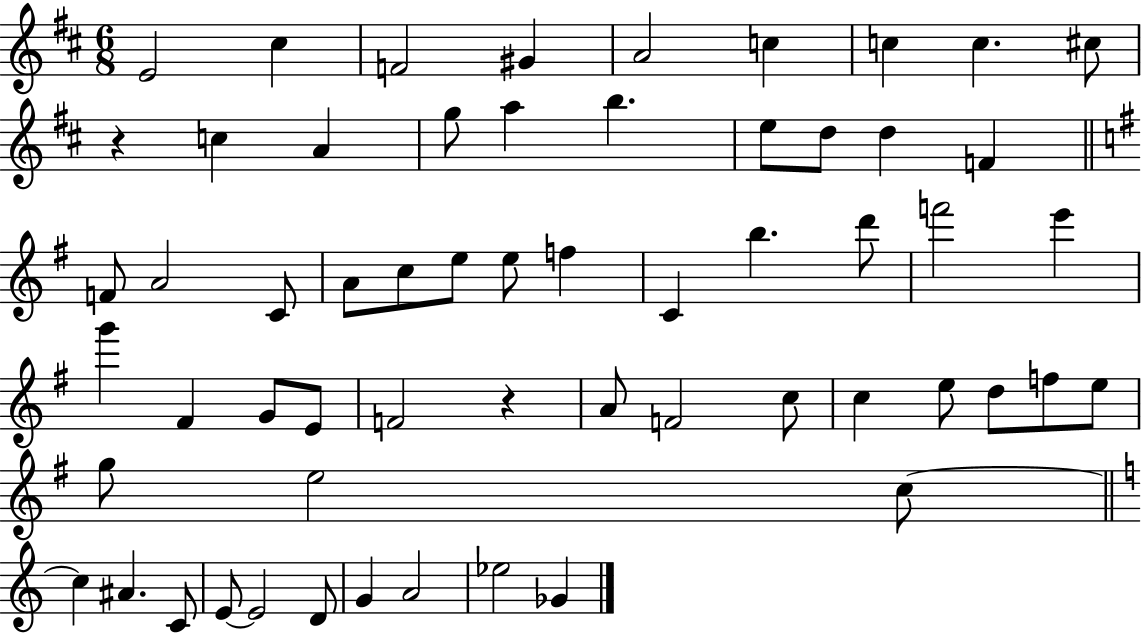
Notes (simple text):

E4/h C#5/q F4/h G#4/q A4/h C5/q C5/q C5/q. C#5/e R/q C5/q A4/q G5/e A5/q B5/q. E5/e D5/e D5/q F4/q F4/e A4/h C4/e A4/e C5/e E5/e E5/e F5/q C4/q B5/q. D6/e F6/h E6/q G6/q F#4/q G4/e E4/e F4/h R/q A4/e F4/h C5/e C5/q E5/e D5/e F5/e E5/e G5/e E5/h C5/e C5/q A#4/q. C4/e E4/e E4/h D4/e G4/q A4/h Eb5/h Gb4/q